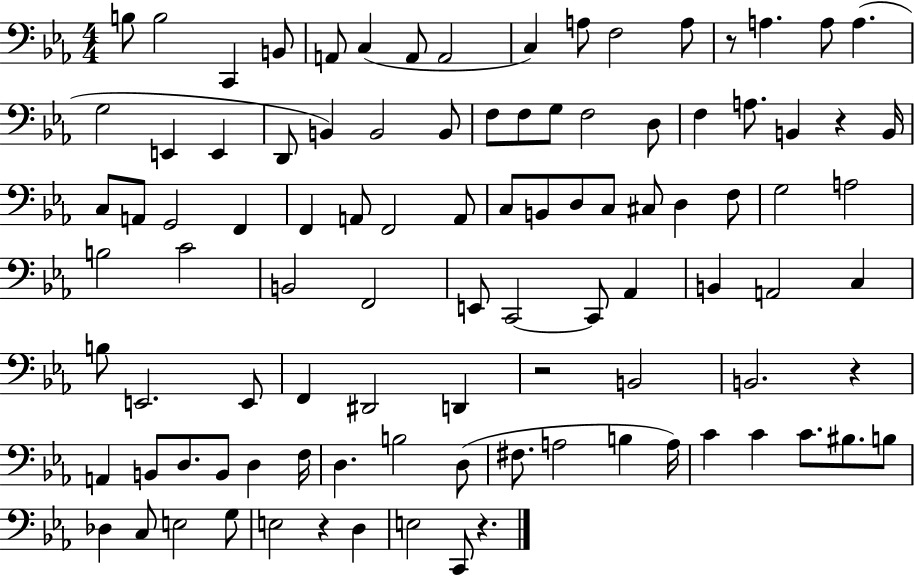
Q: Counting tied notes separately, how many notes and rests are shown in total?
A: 99